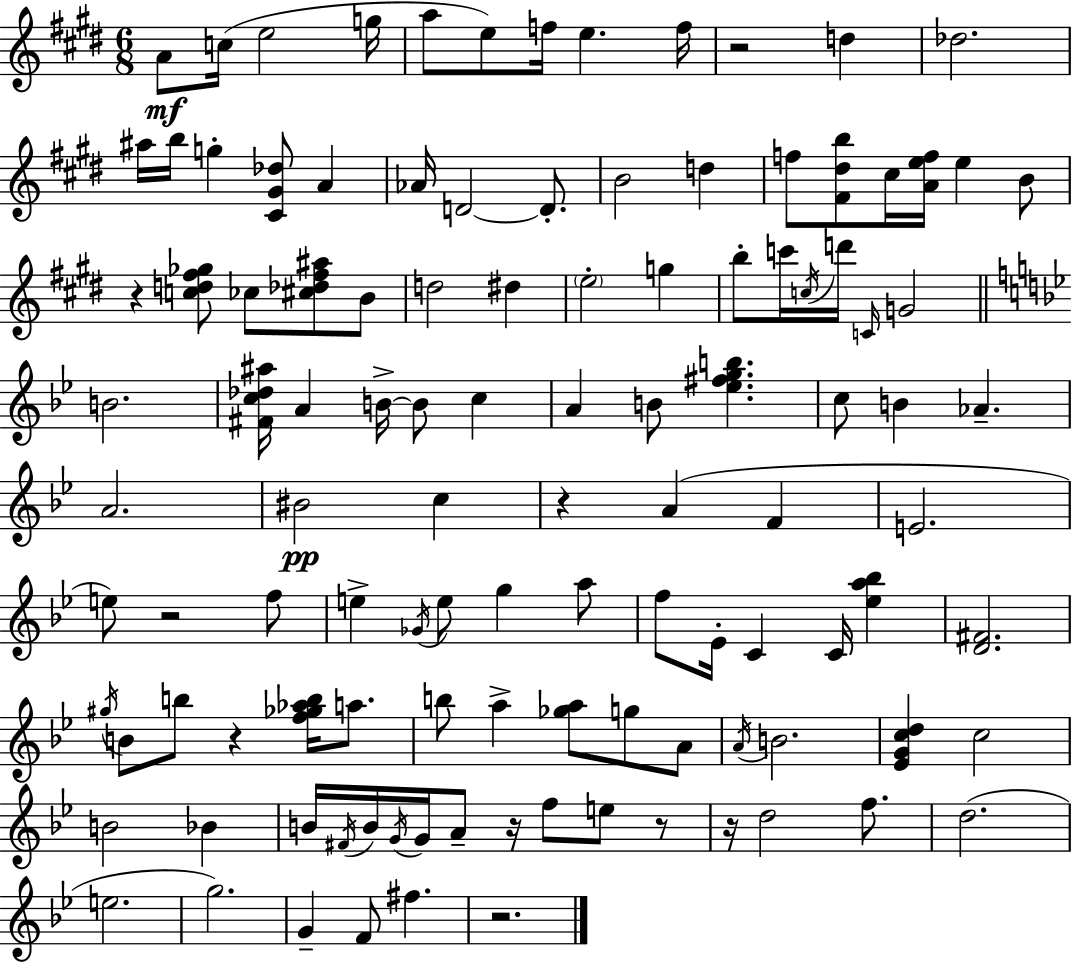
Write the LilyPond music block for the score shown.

{
  \clef treble
  \numericTimeSignature
  \time 6/8
  \key e \major
  a'8\mf c''16( e''2 g''16 | a''8 e''8) f''16 e''4. f''16 | r2 d''4 | des''2. | \break ais''16 b''16 g''4-. <cis' gis' des''>8 a'4 | aes'16 d'2~ d'8.-. | b'2 d''4 | f''8 <fis' dis'' b''>8 cis''16 <a' e'' f''>16 e''4 b'8 | \break r4 <c'' d'' fis'' ges''>8 ces''8 <cis'' des'' fis'' ais''>8 b'8 | d''2 dis''4 | \parenthesize e''2-. g''4 | b''8-. c'''16 \acciaccatura { c''16 } d'''16 \grace { c'16 } g'2 | \break \bar "||" \break \key bes \major b'2. | <fis' c'' des'' ais''>16 a'4 b'16->~ b'8 c''4 | a'4 b'8 <ees'' fis'' g'' b''>4. | c''8 b'4 aes'4.-- | \break a'2. | bis'2\pp c''4 | r4 a'4( f'4 | e'2. | \break e''8) r2 f''8 | e''4-> \acciaccatura { ges'16 } e''8 g''4 a''8 | f''8 ees'16-. c'4 c'16 <ees'' a'' bes''>4 | <d' fis'>2. | \break \acciaccatura { gis''16 } b'8 b''8 r4 <f'' ges'' aes'' b''>16 a''8. | b''8 a''4-> <ges'' a''>8 g''8 a'8 | \acciaccatura { a'16 } b'2. | <ees' g' c'' d''>4 c''2 | \break b'2 bes'4 | b'16 \acciaccatura { fis'16 } b'16 \acciaccatura { g'16 } g'16 a'8-- r16 f''8 e''8 r8 | r16 d''2 f''8. | d''2.( | \break e''2. | g''2.) | g'4-- f'8 fis''4. | r2. | \break \bar "|."
}